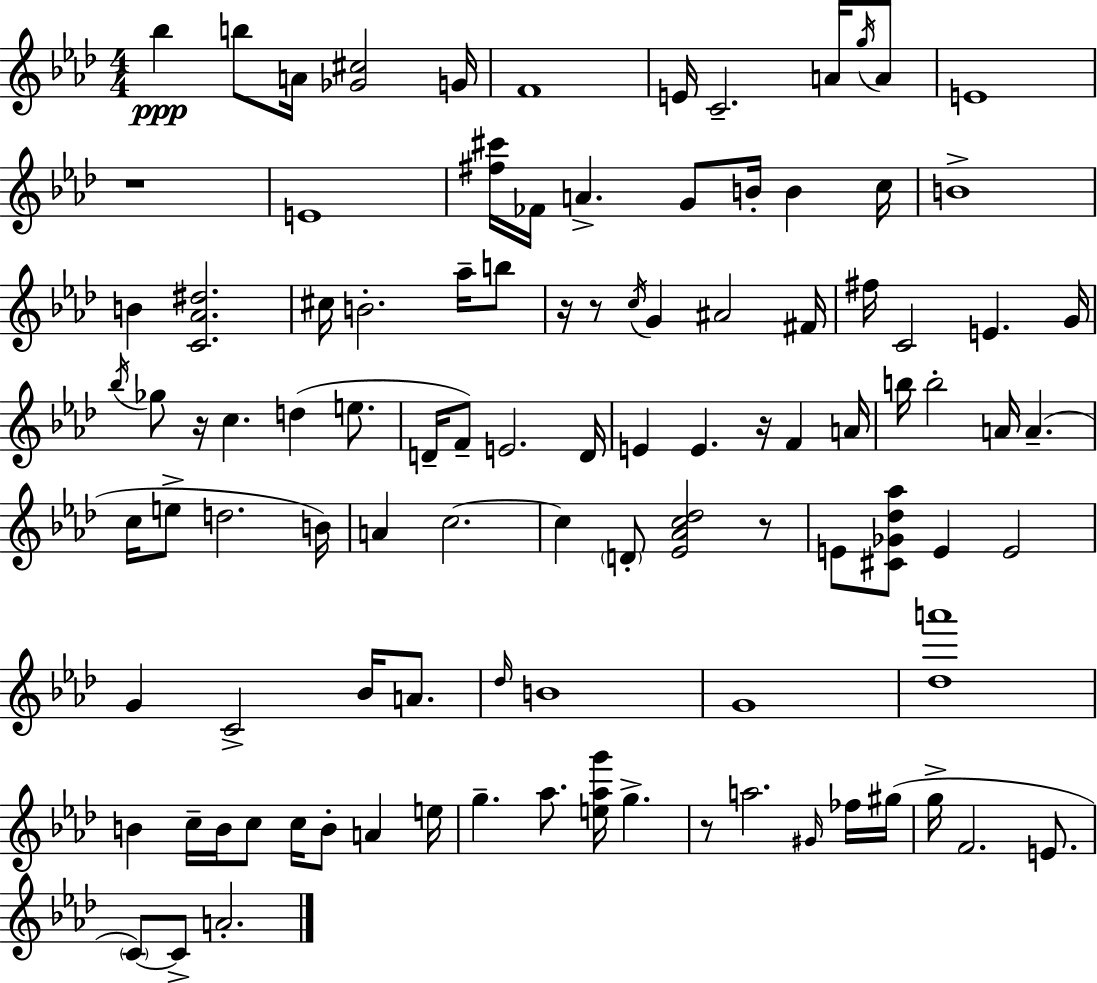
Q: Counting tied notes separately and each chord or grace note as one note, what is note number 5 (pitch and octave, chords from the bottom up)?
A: G4